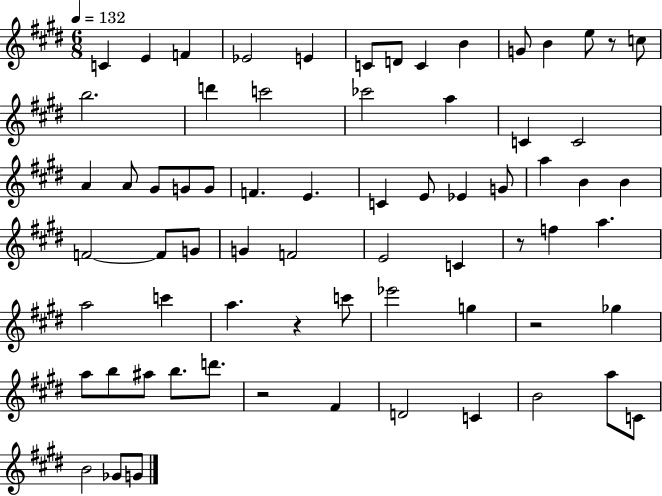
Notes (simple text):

C4/q E4/q F4/q Eb4/h E4/q C4/e D4/e C4/q B4/q G4/e B4/q E5/e R/e C5/e B5/h. D6/q C6/h Cb6/h A5/q C4/q C4/h A4/q A4/e G#4/e G4/e G4/e F4/q. E4/q. C4/q E4/e Eb4/q G4/e A5/q B4/q B4/q F4/h F4/e G4/e G4/q F4/h E4/h C4/q R/e F5/q A5/q. A5/h C6/q A5/q. R/q C6/e Eb6/h G5/q R/h Gb5/q A5/e B5/e A#5/e B5/e. D6/e. R/h F#4/q D4/h C4/q B4/h A5/e C4/e B4/h Gb4/e G4/e